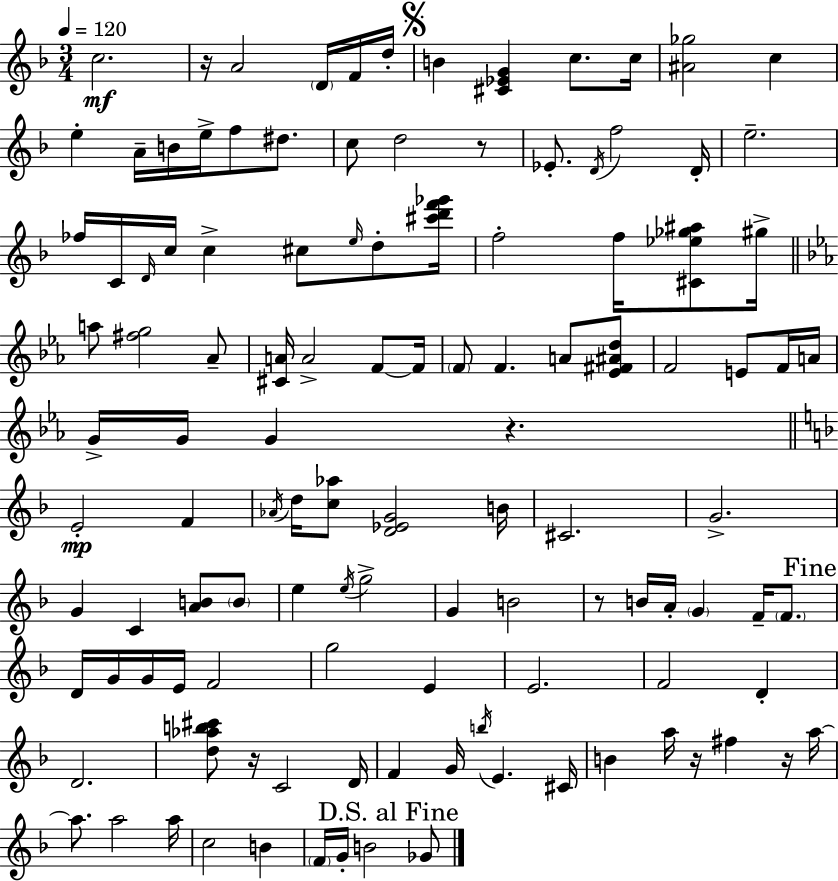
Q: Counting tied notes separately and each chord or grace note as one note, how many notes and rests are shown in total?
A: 117